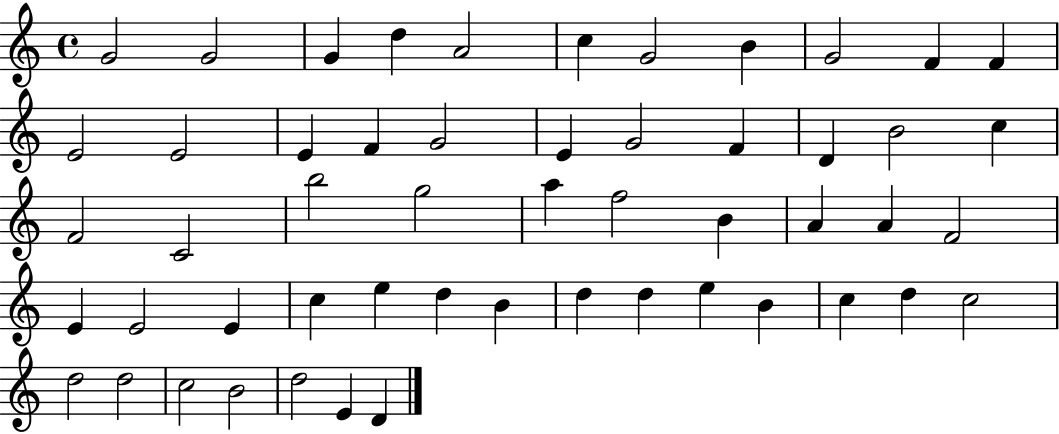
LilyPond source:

{
  \clef treble
  \time 4/4
  \defaultTimeSignature
  \key c \major
  g'2 g'2 | g'4 d''4 a'2 | c''4 g'2 b'4 | g'2 f'4 f'4 | \break e'2 e'2 | e'4 f'4 g'2 | e'4 g'2 f'4 | d'4 b'2 c''4 | \break f'2 c'2 | b''2 g''2 | a''4 f''2 b'4 | a'4 a'4 f'2 | \break e'4 e'2 e'4 | c''4 e''4 d''4 b'4 | d''4 d''4 e''4 b'4 | c''4 d''4 c''2 | \break d''2 d''2 | c''2 b'2 | d''2 e'4 d'4 | \bar "|."
}